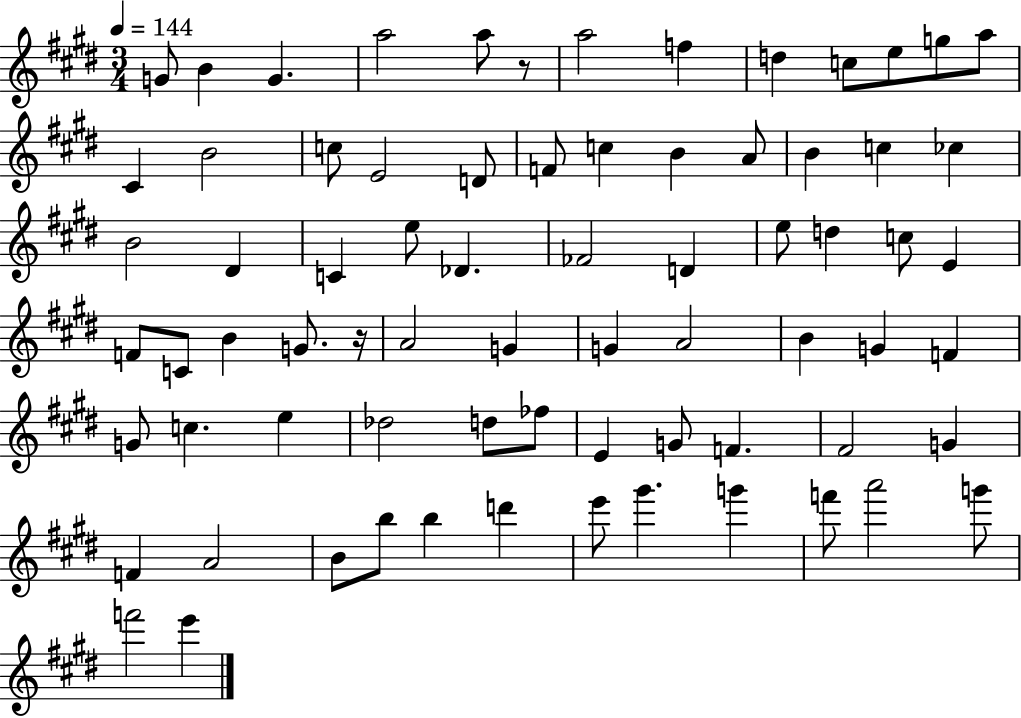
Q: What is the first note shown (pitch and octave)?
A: G4